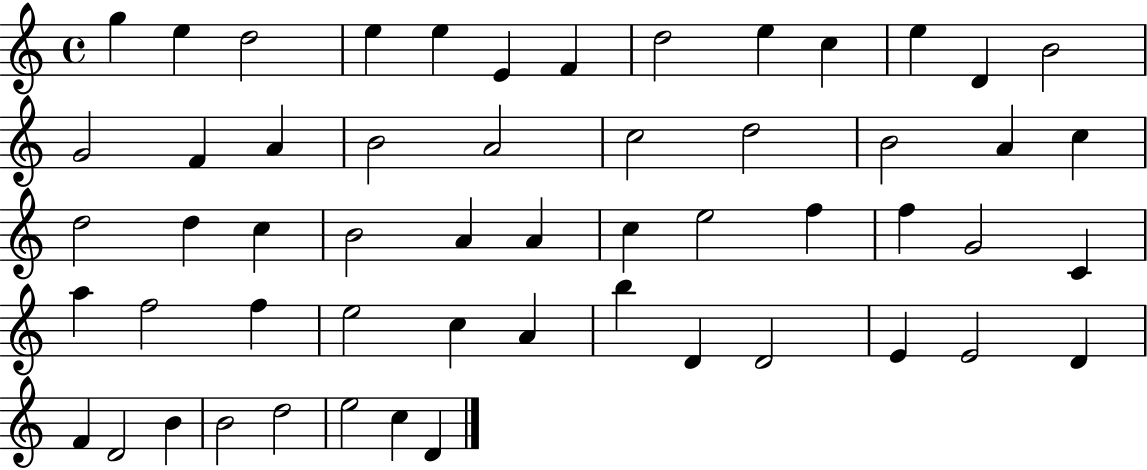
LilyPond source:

{
  \clef treble
  \time 4/4
  \defaultTimeSignature
  \key c \major
  g''4 e''4 d''2 | e''4 e''4 e'4 f'4 | d''2 e''4 c''4 | e''4 d'4 b'2 | \break g'2 f'4 a'4 | b'2 a'2 | c''2 d''2 | b'2 a'4 c''4 | \break d''2 d''4 c''4 | b'2 a'4 a'4 | c''4 e''2 f''4 | f''4 g'2 c'4 | \break a''4 f''2 f''4 | e''2 c''4 a'4 | b''4 d'4 d'2 | e'4 e'2 d'4 | \break f'4 d'2 b'4 | b'2 d''2 | e''2 c''4 d'4 | \bar "|."
}